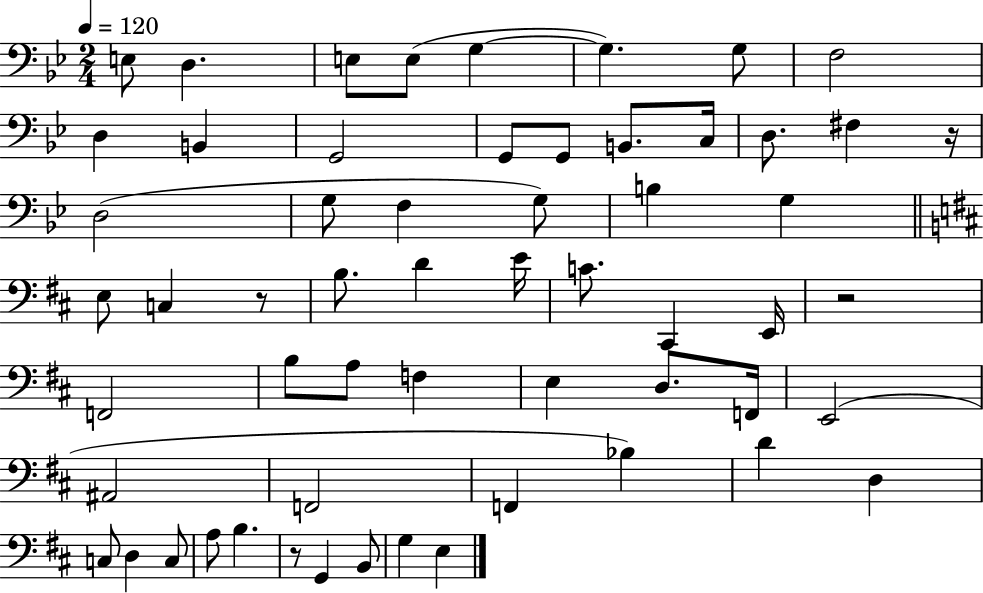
{
  \clef bass
  \numericTimeSignature
  \time 2/4
  \key bes \major
  \tempo 4 = 120
  e8 d4. | e8 e8( g4~ | g4.) g8 | f2 | \break d4 b,4 | g,2 | g,8 g,8 b,8. c16 | d8. fis4 r16 | \break d2( | g8 f4 g8) | b4 g4 | \bar "||" \break \key d \major e8 c4 r8 | b8. d'4 e'16 | c'8. cis,4 e,16 | r2 | \break f,2 | b8 a8 f4 | e4 d8. f,16 | e,2( | \break ais,2 | f,2 | f,4 bes4) | d'4 d4 | \break c8 d4 c8 | a8 b4. | r8 g,4 b,8 | g4 e4 | \break \bar "|."
}